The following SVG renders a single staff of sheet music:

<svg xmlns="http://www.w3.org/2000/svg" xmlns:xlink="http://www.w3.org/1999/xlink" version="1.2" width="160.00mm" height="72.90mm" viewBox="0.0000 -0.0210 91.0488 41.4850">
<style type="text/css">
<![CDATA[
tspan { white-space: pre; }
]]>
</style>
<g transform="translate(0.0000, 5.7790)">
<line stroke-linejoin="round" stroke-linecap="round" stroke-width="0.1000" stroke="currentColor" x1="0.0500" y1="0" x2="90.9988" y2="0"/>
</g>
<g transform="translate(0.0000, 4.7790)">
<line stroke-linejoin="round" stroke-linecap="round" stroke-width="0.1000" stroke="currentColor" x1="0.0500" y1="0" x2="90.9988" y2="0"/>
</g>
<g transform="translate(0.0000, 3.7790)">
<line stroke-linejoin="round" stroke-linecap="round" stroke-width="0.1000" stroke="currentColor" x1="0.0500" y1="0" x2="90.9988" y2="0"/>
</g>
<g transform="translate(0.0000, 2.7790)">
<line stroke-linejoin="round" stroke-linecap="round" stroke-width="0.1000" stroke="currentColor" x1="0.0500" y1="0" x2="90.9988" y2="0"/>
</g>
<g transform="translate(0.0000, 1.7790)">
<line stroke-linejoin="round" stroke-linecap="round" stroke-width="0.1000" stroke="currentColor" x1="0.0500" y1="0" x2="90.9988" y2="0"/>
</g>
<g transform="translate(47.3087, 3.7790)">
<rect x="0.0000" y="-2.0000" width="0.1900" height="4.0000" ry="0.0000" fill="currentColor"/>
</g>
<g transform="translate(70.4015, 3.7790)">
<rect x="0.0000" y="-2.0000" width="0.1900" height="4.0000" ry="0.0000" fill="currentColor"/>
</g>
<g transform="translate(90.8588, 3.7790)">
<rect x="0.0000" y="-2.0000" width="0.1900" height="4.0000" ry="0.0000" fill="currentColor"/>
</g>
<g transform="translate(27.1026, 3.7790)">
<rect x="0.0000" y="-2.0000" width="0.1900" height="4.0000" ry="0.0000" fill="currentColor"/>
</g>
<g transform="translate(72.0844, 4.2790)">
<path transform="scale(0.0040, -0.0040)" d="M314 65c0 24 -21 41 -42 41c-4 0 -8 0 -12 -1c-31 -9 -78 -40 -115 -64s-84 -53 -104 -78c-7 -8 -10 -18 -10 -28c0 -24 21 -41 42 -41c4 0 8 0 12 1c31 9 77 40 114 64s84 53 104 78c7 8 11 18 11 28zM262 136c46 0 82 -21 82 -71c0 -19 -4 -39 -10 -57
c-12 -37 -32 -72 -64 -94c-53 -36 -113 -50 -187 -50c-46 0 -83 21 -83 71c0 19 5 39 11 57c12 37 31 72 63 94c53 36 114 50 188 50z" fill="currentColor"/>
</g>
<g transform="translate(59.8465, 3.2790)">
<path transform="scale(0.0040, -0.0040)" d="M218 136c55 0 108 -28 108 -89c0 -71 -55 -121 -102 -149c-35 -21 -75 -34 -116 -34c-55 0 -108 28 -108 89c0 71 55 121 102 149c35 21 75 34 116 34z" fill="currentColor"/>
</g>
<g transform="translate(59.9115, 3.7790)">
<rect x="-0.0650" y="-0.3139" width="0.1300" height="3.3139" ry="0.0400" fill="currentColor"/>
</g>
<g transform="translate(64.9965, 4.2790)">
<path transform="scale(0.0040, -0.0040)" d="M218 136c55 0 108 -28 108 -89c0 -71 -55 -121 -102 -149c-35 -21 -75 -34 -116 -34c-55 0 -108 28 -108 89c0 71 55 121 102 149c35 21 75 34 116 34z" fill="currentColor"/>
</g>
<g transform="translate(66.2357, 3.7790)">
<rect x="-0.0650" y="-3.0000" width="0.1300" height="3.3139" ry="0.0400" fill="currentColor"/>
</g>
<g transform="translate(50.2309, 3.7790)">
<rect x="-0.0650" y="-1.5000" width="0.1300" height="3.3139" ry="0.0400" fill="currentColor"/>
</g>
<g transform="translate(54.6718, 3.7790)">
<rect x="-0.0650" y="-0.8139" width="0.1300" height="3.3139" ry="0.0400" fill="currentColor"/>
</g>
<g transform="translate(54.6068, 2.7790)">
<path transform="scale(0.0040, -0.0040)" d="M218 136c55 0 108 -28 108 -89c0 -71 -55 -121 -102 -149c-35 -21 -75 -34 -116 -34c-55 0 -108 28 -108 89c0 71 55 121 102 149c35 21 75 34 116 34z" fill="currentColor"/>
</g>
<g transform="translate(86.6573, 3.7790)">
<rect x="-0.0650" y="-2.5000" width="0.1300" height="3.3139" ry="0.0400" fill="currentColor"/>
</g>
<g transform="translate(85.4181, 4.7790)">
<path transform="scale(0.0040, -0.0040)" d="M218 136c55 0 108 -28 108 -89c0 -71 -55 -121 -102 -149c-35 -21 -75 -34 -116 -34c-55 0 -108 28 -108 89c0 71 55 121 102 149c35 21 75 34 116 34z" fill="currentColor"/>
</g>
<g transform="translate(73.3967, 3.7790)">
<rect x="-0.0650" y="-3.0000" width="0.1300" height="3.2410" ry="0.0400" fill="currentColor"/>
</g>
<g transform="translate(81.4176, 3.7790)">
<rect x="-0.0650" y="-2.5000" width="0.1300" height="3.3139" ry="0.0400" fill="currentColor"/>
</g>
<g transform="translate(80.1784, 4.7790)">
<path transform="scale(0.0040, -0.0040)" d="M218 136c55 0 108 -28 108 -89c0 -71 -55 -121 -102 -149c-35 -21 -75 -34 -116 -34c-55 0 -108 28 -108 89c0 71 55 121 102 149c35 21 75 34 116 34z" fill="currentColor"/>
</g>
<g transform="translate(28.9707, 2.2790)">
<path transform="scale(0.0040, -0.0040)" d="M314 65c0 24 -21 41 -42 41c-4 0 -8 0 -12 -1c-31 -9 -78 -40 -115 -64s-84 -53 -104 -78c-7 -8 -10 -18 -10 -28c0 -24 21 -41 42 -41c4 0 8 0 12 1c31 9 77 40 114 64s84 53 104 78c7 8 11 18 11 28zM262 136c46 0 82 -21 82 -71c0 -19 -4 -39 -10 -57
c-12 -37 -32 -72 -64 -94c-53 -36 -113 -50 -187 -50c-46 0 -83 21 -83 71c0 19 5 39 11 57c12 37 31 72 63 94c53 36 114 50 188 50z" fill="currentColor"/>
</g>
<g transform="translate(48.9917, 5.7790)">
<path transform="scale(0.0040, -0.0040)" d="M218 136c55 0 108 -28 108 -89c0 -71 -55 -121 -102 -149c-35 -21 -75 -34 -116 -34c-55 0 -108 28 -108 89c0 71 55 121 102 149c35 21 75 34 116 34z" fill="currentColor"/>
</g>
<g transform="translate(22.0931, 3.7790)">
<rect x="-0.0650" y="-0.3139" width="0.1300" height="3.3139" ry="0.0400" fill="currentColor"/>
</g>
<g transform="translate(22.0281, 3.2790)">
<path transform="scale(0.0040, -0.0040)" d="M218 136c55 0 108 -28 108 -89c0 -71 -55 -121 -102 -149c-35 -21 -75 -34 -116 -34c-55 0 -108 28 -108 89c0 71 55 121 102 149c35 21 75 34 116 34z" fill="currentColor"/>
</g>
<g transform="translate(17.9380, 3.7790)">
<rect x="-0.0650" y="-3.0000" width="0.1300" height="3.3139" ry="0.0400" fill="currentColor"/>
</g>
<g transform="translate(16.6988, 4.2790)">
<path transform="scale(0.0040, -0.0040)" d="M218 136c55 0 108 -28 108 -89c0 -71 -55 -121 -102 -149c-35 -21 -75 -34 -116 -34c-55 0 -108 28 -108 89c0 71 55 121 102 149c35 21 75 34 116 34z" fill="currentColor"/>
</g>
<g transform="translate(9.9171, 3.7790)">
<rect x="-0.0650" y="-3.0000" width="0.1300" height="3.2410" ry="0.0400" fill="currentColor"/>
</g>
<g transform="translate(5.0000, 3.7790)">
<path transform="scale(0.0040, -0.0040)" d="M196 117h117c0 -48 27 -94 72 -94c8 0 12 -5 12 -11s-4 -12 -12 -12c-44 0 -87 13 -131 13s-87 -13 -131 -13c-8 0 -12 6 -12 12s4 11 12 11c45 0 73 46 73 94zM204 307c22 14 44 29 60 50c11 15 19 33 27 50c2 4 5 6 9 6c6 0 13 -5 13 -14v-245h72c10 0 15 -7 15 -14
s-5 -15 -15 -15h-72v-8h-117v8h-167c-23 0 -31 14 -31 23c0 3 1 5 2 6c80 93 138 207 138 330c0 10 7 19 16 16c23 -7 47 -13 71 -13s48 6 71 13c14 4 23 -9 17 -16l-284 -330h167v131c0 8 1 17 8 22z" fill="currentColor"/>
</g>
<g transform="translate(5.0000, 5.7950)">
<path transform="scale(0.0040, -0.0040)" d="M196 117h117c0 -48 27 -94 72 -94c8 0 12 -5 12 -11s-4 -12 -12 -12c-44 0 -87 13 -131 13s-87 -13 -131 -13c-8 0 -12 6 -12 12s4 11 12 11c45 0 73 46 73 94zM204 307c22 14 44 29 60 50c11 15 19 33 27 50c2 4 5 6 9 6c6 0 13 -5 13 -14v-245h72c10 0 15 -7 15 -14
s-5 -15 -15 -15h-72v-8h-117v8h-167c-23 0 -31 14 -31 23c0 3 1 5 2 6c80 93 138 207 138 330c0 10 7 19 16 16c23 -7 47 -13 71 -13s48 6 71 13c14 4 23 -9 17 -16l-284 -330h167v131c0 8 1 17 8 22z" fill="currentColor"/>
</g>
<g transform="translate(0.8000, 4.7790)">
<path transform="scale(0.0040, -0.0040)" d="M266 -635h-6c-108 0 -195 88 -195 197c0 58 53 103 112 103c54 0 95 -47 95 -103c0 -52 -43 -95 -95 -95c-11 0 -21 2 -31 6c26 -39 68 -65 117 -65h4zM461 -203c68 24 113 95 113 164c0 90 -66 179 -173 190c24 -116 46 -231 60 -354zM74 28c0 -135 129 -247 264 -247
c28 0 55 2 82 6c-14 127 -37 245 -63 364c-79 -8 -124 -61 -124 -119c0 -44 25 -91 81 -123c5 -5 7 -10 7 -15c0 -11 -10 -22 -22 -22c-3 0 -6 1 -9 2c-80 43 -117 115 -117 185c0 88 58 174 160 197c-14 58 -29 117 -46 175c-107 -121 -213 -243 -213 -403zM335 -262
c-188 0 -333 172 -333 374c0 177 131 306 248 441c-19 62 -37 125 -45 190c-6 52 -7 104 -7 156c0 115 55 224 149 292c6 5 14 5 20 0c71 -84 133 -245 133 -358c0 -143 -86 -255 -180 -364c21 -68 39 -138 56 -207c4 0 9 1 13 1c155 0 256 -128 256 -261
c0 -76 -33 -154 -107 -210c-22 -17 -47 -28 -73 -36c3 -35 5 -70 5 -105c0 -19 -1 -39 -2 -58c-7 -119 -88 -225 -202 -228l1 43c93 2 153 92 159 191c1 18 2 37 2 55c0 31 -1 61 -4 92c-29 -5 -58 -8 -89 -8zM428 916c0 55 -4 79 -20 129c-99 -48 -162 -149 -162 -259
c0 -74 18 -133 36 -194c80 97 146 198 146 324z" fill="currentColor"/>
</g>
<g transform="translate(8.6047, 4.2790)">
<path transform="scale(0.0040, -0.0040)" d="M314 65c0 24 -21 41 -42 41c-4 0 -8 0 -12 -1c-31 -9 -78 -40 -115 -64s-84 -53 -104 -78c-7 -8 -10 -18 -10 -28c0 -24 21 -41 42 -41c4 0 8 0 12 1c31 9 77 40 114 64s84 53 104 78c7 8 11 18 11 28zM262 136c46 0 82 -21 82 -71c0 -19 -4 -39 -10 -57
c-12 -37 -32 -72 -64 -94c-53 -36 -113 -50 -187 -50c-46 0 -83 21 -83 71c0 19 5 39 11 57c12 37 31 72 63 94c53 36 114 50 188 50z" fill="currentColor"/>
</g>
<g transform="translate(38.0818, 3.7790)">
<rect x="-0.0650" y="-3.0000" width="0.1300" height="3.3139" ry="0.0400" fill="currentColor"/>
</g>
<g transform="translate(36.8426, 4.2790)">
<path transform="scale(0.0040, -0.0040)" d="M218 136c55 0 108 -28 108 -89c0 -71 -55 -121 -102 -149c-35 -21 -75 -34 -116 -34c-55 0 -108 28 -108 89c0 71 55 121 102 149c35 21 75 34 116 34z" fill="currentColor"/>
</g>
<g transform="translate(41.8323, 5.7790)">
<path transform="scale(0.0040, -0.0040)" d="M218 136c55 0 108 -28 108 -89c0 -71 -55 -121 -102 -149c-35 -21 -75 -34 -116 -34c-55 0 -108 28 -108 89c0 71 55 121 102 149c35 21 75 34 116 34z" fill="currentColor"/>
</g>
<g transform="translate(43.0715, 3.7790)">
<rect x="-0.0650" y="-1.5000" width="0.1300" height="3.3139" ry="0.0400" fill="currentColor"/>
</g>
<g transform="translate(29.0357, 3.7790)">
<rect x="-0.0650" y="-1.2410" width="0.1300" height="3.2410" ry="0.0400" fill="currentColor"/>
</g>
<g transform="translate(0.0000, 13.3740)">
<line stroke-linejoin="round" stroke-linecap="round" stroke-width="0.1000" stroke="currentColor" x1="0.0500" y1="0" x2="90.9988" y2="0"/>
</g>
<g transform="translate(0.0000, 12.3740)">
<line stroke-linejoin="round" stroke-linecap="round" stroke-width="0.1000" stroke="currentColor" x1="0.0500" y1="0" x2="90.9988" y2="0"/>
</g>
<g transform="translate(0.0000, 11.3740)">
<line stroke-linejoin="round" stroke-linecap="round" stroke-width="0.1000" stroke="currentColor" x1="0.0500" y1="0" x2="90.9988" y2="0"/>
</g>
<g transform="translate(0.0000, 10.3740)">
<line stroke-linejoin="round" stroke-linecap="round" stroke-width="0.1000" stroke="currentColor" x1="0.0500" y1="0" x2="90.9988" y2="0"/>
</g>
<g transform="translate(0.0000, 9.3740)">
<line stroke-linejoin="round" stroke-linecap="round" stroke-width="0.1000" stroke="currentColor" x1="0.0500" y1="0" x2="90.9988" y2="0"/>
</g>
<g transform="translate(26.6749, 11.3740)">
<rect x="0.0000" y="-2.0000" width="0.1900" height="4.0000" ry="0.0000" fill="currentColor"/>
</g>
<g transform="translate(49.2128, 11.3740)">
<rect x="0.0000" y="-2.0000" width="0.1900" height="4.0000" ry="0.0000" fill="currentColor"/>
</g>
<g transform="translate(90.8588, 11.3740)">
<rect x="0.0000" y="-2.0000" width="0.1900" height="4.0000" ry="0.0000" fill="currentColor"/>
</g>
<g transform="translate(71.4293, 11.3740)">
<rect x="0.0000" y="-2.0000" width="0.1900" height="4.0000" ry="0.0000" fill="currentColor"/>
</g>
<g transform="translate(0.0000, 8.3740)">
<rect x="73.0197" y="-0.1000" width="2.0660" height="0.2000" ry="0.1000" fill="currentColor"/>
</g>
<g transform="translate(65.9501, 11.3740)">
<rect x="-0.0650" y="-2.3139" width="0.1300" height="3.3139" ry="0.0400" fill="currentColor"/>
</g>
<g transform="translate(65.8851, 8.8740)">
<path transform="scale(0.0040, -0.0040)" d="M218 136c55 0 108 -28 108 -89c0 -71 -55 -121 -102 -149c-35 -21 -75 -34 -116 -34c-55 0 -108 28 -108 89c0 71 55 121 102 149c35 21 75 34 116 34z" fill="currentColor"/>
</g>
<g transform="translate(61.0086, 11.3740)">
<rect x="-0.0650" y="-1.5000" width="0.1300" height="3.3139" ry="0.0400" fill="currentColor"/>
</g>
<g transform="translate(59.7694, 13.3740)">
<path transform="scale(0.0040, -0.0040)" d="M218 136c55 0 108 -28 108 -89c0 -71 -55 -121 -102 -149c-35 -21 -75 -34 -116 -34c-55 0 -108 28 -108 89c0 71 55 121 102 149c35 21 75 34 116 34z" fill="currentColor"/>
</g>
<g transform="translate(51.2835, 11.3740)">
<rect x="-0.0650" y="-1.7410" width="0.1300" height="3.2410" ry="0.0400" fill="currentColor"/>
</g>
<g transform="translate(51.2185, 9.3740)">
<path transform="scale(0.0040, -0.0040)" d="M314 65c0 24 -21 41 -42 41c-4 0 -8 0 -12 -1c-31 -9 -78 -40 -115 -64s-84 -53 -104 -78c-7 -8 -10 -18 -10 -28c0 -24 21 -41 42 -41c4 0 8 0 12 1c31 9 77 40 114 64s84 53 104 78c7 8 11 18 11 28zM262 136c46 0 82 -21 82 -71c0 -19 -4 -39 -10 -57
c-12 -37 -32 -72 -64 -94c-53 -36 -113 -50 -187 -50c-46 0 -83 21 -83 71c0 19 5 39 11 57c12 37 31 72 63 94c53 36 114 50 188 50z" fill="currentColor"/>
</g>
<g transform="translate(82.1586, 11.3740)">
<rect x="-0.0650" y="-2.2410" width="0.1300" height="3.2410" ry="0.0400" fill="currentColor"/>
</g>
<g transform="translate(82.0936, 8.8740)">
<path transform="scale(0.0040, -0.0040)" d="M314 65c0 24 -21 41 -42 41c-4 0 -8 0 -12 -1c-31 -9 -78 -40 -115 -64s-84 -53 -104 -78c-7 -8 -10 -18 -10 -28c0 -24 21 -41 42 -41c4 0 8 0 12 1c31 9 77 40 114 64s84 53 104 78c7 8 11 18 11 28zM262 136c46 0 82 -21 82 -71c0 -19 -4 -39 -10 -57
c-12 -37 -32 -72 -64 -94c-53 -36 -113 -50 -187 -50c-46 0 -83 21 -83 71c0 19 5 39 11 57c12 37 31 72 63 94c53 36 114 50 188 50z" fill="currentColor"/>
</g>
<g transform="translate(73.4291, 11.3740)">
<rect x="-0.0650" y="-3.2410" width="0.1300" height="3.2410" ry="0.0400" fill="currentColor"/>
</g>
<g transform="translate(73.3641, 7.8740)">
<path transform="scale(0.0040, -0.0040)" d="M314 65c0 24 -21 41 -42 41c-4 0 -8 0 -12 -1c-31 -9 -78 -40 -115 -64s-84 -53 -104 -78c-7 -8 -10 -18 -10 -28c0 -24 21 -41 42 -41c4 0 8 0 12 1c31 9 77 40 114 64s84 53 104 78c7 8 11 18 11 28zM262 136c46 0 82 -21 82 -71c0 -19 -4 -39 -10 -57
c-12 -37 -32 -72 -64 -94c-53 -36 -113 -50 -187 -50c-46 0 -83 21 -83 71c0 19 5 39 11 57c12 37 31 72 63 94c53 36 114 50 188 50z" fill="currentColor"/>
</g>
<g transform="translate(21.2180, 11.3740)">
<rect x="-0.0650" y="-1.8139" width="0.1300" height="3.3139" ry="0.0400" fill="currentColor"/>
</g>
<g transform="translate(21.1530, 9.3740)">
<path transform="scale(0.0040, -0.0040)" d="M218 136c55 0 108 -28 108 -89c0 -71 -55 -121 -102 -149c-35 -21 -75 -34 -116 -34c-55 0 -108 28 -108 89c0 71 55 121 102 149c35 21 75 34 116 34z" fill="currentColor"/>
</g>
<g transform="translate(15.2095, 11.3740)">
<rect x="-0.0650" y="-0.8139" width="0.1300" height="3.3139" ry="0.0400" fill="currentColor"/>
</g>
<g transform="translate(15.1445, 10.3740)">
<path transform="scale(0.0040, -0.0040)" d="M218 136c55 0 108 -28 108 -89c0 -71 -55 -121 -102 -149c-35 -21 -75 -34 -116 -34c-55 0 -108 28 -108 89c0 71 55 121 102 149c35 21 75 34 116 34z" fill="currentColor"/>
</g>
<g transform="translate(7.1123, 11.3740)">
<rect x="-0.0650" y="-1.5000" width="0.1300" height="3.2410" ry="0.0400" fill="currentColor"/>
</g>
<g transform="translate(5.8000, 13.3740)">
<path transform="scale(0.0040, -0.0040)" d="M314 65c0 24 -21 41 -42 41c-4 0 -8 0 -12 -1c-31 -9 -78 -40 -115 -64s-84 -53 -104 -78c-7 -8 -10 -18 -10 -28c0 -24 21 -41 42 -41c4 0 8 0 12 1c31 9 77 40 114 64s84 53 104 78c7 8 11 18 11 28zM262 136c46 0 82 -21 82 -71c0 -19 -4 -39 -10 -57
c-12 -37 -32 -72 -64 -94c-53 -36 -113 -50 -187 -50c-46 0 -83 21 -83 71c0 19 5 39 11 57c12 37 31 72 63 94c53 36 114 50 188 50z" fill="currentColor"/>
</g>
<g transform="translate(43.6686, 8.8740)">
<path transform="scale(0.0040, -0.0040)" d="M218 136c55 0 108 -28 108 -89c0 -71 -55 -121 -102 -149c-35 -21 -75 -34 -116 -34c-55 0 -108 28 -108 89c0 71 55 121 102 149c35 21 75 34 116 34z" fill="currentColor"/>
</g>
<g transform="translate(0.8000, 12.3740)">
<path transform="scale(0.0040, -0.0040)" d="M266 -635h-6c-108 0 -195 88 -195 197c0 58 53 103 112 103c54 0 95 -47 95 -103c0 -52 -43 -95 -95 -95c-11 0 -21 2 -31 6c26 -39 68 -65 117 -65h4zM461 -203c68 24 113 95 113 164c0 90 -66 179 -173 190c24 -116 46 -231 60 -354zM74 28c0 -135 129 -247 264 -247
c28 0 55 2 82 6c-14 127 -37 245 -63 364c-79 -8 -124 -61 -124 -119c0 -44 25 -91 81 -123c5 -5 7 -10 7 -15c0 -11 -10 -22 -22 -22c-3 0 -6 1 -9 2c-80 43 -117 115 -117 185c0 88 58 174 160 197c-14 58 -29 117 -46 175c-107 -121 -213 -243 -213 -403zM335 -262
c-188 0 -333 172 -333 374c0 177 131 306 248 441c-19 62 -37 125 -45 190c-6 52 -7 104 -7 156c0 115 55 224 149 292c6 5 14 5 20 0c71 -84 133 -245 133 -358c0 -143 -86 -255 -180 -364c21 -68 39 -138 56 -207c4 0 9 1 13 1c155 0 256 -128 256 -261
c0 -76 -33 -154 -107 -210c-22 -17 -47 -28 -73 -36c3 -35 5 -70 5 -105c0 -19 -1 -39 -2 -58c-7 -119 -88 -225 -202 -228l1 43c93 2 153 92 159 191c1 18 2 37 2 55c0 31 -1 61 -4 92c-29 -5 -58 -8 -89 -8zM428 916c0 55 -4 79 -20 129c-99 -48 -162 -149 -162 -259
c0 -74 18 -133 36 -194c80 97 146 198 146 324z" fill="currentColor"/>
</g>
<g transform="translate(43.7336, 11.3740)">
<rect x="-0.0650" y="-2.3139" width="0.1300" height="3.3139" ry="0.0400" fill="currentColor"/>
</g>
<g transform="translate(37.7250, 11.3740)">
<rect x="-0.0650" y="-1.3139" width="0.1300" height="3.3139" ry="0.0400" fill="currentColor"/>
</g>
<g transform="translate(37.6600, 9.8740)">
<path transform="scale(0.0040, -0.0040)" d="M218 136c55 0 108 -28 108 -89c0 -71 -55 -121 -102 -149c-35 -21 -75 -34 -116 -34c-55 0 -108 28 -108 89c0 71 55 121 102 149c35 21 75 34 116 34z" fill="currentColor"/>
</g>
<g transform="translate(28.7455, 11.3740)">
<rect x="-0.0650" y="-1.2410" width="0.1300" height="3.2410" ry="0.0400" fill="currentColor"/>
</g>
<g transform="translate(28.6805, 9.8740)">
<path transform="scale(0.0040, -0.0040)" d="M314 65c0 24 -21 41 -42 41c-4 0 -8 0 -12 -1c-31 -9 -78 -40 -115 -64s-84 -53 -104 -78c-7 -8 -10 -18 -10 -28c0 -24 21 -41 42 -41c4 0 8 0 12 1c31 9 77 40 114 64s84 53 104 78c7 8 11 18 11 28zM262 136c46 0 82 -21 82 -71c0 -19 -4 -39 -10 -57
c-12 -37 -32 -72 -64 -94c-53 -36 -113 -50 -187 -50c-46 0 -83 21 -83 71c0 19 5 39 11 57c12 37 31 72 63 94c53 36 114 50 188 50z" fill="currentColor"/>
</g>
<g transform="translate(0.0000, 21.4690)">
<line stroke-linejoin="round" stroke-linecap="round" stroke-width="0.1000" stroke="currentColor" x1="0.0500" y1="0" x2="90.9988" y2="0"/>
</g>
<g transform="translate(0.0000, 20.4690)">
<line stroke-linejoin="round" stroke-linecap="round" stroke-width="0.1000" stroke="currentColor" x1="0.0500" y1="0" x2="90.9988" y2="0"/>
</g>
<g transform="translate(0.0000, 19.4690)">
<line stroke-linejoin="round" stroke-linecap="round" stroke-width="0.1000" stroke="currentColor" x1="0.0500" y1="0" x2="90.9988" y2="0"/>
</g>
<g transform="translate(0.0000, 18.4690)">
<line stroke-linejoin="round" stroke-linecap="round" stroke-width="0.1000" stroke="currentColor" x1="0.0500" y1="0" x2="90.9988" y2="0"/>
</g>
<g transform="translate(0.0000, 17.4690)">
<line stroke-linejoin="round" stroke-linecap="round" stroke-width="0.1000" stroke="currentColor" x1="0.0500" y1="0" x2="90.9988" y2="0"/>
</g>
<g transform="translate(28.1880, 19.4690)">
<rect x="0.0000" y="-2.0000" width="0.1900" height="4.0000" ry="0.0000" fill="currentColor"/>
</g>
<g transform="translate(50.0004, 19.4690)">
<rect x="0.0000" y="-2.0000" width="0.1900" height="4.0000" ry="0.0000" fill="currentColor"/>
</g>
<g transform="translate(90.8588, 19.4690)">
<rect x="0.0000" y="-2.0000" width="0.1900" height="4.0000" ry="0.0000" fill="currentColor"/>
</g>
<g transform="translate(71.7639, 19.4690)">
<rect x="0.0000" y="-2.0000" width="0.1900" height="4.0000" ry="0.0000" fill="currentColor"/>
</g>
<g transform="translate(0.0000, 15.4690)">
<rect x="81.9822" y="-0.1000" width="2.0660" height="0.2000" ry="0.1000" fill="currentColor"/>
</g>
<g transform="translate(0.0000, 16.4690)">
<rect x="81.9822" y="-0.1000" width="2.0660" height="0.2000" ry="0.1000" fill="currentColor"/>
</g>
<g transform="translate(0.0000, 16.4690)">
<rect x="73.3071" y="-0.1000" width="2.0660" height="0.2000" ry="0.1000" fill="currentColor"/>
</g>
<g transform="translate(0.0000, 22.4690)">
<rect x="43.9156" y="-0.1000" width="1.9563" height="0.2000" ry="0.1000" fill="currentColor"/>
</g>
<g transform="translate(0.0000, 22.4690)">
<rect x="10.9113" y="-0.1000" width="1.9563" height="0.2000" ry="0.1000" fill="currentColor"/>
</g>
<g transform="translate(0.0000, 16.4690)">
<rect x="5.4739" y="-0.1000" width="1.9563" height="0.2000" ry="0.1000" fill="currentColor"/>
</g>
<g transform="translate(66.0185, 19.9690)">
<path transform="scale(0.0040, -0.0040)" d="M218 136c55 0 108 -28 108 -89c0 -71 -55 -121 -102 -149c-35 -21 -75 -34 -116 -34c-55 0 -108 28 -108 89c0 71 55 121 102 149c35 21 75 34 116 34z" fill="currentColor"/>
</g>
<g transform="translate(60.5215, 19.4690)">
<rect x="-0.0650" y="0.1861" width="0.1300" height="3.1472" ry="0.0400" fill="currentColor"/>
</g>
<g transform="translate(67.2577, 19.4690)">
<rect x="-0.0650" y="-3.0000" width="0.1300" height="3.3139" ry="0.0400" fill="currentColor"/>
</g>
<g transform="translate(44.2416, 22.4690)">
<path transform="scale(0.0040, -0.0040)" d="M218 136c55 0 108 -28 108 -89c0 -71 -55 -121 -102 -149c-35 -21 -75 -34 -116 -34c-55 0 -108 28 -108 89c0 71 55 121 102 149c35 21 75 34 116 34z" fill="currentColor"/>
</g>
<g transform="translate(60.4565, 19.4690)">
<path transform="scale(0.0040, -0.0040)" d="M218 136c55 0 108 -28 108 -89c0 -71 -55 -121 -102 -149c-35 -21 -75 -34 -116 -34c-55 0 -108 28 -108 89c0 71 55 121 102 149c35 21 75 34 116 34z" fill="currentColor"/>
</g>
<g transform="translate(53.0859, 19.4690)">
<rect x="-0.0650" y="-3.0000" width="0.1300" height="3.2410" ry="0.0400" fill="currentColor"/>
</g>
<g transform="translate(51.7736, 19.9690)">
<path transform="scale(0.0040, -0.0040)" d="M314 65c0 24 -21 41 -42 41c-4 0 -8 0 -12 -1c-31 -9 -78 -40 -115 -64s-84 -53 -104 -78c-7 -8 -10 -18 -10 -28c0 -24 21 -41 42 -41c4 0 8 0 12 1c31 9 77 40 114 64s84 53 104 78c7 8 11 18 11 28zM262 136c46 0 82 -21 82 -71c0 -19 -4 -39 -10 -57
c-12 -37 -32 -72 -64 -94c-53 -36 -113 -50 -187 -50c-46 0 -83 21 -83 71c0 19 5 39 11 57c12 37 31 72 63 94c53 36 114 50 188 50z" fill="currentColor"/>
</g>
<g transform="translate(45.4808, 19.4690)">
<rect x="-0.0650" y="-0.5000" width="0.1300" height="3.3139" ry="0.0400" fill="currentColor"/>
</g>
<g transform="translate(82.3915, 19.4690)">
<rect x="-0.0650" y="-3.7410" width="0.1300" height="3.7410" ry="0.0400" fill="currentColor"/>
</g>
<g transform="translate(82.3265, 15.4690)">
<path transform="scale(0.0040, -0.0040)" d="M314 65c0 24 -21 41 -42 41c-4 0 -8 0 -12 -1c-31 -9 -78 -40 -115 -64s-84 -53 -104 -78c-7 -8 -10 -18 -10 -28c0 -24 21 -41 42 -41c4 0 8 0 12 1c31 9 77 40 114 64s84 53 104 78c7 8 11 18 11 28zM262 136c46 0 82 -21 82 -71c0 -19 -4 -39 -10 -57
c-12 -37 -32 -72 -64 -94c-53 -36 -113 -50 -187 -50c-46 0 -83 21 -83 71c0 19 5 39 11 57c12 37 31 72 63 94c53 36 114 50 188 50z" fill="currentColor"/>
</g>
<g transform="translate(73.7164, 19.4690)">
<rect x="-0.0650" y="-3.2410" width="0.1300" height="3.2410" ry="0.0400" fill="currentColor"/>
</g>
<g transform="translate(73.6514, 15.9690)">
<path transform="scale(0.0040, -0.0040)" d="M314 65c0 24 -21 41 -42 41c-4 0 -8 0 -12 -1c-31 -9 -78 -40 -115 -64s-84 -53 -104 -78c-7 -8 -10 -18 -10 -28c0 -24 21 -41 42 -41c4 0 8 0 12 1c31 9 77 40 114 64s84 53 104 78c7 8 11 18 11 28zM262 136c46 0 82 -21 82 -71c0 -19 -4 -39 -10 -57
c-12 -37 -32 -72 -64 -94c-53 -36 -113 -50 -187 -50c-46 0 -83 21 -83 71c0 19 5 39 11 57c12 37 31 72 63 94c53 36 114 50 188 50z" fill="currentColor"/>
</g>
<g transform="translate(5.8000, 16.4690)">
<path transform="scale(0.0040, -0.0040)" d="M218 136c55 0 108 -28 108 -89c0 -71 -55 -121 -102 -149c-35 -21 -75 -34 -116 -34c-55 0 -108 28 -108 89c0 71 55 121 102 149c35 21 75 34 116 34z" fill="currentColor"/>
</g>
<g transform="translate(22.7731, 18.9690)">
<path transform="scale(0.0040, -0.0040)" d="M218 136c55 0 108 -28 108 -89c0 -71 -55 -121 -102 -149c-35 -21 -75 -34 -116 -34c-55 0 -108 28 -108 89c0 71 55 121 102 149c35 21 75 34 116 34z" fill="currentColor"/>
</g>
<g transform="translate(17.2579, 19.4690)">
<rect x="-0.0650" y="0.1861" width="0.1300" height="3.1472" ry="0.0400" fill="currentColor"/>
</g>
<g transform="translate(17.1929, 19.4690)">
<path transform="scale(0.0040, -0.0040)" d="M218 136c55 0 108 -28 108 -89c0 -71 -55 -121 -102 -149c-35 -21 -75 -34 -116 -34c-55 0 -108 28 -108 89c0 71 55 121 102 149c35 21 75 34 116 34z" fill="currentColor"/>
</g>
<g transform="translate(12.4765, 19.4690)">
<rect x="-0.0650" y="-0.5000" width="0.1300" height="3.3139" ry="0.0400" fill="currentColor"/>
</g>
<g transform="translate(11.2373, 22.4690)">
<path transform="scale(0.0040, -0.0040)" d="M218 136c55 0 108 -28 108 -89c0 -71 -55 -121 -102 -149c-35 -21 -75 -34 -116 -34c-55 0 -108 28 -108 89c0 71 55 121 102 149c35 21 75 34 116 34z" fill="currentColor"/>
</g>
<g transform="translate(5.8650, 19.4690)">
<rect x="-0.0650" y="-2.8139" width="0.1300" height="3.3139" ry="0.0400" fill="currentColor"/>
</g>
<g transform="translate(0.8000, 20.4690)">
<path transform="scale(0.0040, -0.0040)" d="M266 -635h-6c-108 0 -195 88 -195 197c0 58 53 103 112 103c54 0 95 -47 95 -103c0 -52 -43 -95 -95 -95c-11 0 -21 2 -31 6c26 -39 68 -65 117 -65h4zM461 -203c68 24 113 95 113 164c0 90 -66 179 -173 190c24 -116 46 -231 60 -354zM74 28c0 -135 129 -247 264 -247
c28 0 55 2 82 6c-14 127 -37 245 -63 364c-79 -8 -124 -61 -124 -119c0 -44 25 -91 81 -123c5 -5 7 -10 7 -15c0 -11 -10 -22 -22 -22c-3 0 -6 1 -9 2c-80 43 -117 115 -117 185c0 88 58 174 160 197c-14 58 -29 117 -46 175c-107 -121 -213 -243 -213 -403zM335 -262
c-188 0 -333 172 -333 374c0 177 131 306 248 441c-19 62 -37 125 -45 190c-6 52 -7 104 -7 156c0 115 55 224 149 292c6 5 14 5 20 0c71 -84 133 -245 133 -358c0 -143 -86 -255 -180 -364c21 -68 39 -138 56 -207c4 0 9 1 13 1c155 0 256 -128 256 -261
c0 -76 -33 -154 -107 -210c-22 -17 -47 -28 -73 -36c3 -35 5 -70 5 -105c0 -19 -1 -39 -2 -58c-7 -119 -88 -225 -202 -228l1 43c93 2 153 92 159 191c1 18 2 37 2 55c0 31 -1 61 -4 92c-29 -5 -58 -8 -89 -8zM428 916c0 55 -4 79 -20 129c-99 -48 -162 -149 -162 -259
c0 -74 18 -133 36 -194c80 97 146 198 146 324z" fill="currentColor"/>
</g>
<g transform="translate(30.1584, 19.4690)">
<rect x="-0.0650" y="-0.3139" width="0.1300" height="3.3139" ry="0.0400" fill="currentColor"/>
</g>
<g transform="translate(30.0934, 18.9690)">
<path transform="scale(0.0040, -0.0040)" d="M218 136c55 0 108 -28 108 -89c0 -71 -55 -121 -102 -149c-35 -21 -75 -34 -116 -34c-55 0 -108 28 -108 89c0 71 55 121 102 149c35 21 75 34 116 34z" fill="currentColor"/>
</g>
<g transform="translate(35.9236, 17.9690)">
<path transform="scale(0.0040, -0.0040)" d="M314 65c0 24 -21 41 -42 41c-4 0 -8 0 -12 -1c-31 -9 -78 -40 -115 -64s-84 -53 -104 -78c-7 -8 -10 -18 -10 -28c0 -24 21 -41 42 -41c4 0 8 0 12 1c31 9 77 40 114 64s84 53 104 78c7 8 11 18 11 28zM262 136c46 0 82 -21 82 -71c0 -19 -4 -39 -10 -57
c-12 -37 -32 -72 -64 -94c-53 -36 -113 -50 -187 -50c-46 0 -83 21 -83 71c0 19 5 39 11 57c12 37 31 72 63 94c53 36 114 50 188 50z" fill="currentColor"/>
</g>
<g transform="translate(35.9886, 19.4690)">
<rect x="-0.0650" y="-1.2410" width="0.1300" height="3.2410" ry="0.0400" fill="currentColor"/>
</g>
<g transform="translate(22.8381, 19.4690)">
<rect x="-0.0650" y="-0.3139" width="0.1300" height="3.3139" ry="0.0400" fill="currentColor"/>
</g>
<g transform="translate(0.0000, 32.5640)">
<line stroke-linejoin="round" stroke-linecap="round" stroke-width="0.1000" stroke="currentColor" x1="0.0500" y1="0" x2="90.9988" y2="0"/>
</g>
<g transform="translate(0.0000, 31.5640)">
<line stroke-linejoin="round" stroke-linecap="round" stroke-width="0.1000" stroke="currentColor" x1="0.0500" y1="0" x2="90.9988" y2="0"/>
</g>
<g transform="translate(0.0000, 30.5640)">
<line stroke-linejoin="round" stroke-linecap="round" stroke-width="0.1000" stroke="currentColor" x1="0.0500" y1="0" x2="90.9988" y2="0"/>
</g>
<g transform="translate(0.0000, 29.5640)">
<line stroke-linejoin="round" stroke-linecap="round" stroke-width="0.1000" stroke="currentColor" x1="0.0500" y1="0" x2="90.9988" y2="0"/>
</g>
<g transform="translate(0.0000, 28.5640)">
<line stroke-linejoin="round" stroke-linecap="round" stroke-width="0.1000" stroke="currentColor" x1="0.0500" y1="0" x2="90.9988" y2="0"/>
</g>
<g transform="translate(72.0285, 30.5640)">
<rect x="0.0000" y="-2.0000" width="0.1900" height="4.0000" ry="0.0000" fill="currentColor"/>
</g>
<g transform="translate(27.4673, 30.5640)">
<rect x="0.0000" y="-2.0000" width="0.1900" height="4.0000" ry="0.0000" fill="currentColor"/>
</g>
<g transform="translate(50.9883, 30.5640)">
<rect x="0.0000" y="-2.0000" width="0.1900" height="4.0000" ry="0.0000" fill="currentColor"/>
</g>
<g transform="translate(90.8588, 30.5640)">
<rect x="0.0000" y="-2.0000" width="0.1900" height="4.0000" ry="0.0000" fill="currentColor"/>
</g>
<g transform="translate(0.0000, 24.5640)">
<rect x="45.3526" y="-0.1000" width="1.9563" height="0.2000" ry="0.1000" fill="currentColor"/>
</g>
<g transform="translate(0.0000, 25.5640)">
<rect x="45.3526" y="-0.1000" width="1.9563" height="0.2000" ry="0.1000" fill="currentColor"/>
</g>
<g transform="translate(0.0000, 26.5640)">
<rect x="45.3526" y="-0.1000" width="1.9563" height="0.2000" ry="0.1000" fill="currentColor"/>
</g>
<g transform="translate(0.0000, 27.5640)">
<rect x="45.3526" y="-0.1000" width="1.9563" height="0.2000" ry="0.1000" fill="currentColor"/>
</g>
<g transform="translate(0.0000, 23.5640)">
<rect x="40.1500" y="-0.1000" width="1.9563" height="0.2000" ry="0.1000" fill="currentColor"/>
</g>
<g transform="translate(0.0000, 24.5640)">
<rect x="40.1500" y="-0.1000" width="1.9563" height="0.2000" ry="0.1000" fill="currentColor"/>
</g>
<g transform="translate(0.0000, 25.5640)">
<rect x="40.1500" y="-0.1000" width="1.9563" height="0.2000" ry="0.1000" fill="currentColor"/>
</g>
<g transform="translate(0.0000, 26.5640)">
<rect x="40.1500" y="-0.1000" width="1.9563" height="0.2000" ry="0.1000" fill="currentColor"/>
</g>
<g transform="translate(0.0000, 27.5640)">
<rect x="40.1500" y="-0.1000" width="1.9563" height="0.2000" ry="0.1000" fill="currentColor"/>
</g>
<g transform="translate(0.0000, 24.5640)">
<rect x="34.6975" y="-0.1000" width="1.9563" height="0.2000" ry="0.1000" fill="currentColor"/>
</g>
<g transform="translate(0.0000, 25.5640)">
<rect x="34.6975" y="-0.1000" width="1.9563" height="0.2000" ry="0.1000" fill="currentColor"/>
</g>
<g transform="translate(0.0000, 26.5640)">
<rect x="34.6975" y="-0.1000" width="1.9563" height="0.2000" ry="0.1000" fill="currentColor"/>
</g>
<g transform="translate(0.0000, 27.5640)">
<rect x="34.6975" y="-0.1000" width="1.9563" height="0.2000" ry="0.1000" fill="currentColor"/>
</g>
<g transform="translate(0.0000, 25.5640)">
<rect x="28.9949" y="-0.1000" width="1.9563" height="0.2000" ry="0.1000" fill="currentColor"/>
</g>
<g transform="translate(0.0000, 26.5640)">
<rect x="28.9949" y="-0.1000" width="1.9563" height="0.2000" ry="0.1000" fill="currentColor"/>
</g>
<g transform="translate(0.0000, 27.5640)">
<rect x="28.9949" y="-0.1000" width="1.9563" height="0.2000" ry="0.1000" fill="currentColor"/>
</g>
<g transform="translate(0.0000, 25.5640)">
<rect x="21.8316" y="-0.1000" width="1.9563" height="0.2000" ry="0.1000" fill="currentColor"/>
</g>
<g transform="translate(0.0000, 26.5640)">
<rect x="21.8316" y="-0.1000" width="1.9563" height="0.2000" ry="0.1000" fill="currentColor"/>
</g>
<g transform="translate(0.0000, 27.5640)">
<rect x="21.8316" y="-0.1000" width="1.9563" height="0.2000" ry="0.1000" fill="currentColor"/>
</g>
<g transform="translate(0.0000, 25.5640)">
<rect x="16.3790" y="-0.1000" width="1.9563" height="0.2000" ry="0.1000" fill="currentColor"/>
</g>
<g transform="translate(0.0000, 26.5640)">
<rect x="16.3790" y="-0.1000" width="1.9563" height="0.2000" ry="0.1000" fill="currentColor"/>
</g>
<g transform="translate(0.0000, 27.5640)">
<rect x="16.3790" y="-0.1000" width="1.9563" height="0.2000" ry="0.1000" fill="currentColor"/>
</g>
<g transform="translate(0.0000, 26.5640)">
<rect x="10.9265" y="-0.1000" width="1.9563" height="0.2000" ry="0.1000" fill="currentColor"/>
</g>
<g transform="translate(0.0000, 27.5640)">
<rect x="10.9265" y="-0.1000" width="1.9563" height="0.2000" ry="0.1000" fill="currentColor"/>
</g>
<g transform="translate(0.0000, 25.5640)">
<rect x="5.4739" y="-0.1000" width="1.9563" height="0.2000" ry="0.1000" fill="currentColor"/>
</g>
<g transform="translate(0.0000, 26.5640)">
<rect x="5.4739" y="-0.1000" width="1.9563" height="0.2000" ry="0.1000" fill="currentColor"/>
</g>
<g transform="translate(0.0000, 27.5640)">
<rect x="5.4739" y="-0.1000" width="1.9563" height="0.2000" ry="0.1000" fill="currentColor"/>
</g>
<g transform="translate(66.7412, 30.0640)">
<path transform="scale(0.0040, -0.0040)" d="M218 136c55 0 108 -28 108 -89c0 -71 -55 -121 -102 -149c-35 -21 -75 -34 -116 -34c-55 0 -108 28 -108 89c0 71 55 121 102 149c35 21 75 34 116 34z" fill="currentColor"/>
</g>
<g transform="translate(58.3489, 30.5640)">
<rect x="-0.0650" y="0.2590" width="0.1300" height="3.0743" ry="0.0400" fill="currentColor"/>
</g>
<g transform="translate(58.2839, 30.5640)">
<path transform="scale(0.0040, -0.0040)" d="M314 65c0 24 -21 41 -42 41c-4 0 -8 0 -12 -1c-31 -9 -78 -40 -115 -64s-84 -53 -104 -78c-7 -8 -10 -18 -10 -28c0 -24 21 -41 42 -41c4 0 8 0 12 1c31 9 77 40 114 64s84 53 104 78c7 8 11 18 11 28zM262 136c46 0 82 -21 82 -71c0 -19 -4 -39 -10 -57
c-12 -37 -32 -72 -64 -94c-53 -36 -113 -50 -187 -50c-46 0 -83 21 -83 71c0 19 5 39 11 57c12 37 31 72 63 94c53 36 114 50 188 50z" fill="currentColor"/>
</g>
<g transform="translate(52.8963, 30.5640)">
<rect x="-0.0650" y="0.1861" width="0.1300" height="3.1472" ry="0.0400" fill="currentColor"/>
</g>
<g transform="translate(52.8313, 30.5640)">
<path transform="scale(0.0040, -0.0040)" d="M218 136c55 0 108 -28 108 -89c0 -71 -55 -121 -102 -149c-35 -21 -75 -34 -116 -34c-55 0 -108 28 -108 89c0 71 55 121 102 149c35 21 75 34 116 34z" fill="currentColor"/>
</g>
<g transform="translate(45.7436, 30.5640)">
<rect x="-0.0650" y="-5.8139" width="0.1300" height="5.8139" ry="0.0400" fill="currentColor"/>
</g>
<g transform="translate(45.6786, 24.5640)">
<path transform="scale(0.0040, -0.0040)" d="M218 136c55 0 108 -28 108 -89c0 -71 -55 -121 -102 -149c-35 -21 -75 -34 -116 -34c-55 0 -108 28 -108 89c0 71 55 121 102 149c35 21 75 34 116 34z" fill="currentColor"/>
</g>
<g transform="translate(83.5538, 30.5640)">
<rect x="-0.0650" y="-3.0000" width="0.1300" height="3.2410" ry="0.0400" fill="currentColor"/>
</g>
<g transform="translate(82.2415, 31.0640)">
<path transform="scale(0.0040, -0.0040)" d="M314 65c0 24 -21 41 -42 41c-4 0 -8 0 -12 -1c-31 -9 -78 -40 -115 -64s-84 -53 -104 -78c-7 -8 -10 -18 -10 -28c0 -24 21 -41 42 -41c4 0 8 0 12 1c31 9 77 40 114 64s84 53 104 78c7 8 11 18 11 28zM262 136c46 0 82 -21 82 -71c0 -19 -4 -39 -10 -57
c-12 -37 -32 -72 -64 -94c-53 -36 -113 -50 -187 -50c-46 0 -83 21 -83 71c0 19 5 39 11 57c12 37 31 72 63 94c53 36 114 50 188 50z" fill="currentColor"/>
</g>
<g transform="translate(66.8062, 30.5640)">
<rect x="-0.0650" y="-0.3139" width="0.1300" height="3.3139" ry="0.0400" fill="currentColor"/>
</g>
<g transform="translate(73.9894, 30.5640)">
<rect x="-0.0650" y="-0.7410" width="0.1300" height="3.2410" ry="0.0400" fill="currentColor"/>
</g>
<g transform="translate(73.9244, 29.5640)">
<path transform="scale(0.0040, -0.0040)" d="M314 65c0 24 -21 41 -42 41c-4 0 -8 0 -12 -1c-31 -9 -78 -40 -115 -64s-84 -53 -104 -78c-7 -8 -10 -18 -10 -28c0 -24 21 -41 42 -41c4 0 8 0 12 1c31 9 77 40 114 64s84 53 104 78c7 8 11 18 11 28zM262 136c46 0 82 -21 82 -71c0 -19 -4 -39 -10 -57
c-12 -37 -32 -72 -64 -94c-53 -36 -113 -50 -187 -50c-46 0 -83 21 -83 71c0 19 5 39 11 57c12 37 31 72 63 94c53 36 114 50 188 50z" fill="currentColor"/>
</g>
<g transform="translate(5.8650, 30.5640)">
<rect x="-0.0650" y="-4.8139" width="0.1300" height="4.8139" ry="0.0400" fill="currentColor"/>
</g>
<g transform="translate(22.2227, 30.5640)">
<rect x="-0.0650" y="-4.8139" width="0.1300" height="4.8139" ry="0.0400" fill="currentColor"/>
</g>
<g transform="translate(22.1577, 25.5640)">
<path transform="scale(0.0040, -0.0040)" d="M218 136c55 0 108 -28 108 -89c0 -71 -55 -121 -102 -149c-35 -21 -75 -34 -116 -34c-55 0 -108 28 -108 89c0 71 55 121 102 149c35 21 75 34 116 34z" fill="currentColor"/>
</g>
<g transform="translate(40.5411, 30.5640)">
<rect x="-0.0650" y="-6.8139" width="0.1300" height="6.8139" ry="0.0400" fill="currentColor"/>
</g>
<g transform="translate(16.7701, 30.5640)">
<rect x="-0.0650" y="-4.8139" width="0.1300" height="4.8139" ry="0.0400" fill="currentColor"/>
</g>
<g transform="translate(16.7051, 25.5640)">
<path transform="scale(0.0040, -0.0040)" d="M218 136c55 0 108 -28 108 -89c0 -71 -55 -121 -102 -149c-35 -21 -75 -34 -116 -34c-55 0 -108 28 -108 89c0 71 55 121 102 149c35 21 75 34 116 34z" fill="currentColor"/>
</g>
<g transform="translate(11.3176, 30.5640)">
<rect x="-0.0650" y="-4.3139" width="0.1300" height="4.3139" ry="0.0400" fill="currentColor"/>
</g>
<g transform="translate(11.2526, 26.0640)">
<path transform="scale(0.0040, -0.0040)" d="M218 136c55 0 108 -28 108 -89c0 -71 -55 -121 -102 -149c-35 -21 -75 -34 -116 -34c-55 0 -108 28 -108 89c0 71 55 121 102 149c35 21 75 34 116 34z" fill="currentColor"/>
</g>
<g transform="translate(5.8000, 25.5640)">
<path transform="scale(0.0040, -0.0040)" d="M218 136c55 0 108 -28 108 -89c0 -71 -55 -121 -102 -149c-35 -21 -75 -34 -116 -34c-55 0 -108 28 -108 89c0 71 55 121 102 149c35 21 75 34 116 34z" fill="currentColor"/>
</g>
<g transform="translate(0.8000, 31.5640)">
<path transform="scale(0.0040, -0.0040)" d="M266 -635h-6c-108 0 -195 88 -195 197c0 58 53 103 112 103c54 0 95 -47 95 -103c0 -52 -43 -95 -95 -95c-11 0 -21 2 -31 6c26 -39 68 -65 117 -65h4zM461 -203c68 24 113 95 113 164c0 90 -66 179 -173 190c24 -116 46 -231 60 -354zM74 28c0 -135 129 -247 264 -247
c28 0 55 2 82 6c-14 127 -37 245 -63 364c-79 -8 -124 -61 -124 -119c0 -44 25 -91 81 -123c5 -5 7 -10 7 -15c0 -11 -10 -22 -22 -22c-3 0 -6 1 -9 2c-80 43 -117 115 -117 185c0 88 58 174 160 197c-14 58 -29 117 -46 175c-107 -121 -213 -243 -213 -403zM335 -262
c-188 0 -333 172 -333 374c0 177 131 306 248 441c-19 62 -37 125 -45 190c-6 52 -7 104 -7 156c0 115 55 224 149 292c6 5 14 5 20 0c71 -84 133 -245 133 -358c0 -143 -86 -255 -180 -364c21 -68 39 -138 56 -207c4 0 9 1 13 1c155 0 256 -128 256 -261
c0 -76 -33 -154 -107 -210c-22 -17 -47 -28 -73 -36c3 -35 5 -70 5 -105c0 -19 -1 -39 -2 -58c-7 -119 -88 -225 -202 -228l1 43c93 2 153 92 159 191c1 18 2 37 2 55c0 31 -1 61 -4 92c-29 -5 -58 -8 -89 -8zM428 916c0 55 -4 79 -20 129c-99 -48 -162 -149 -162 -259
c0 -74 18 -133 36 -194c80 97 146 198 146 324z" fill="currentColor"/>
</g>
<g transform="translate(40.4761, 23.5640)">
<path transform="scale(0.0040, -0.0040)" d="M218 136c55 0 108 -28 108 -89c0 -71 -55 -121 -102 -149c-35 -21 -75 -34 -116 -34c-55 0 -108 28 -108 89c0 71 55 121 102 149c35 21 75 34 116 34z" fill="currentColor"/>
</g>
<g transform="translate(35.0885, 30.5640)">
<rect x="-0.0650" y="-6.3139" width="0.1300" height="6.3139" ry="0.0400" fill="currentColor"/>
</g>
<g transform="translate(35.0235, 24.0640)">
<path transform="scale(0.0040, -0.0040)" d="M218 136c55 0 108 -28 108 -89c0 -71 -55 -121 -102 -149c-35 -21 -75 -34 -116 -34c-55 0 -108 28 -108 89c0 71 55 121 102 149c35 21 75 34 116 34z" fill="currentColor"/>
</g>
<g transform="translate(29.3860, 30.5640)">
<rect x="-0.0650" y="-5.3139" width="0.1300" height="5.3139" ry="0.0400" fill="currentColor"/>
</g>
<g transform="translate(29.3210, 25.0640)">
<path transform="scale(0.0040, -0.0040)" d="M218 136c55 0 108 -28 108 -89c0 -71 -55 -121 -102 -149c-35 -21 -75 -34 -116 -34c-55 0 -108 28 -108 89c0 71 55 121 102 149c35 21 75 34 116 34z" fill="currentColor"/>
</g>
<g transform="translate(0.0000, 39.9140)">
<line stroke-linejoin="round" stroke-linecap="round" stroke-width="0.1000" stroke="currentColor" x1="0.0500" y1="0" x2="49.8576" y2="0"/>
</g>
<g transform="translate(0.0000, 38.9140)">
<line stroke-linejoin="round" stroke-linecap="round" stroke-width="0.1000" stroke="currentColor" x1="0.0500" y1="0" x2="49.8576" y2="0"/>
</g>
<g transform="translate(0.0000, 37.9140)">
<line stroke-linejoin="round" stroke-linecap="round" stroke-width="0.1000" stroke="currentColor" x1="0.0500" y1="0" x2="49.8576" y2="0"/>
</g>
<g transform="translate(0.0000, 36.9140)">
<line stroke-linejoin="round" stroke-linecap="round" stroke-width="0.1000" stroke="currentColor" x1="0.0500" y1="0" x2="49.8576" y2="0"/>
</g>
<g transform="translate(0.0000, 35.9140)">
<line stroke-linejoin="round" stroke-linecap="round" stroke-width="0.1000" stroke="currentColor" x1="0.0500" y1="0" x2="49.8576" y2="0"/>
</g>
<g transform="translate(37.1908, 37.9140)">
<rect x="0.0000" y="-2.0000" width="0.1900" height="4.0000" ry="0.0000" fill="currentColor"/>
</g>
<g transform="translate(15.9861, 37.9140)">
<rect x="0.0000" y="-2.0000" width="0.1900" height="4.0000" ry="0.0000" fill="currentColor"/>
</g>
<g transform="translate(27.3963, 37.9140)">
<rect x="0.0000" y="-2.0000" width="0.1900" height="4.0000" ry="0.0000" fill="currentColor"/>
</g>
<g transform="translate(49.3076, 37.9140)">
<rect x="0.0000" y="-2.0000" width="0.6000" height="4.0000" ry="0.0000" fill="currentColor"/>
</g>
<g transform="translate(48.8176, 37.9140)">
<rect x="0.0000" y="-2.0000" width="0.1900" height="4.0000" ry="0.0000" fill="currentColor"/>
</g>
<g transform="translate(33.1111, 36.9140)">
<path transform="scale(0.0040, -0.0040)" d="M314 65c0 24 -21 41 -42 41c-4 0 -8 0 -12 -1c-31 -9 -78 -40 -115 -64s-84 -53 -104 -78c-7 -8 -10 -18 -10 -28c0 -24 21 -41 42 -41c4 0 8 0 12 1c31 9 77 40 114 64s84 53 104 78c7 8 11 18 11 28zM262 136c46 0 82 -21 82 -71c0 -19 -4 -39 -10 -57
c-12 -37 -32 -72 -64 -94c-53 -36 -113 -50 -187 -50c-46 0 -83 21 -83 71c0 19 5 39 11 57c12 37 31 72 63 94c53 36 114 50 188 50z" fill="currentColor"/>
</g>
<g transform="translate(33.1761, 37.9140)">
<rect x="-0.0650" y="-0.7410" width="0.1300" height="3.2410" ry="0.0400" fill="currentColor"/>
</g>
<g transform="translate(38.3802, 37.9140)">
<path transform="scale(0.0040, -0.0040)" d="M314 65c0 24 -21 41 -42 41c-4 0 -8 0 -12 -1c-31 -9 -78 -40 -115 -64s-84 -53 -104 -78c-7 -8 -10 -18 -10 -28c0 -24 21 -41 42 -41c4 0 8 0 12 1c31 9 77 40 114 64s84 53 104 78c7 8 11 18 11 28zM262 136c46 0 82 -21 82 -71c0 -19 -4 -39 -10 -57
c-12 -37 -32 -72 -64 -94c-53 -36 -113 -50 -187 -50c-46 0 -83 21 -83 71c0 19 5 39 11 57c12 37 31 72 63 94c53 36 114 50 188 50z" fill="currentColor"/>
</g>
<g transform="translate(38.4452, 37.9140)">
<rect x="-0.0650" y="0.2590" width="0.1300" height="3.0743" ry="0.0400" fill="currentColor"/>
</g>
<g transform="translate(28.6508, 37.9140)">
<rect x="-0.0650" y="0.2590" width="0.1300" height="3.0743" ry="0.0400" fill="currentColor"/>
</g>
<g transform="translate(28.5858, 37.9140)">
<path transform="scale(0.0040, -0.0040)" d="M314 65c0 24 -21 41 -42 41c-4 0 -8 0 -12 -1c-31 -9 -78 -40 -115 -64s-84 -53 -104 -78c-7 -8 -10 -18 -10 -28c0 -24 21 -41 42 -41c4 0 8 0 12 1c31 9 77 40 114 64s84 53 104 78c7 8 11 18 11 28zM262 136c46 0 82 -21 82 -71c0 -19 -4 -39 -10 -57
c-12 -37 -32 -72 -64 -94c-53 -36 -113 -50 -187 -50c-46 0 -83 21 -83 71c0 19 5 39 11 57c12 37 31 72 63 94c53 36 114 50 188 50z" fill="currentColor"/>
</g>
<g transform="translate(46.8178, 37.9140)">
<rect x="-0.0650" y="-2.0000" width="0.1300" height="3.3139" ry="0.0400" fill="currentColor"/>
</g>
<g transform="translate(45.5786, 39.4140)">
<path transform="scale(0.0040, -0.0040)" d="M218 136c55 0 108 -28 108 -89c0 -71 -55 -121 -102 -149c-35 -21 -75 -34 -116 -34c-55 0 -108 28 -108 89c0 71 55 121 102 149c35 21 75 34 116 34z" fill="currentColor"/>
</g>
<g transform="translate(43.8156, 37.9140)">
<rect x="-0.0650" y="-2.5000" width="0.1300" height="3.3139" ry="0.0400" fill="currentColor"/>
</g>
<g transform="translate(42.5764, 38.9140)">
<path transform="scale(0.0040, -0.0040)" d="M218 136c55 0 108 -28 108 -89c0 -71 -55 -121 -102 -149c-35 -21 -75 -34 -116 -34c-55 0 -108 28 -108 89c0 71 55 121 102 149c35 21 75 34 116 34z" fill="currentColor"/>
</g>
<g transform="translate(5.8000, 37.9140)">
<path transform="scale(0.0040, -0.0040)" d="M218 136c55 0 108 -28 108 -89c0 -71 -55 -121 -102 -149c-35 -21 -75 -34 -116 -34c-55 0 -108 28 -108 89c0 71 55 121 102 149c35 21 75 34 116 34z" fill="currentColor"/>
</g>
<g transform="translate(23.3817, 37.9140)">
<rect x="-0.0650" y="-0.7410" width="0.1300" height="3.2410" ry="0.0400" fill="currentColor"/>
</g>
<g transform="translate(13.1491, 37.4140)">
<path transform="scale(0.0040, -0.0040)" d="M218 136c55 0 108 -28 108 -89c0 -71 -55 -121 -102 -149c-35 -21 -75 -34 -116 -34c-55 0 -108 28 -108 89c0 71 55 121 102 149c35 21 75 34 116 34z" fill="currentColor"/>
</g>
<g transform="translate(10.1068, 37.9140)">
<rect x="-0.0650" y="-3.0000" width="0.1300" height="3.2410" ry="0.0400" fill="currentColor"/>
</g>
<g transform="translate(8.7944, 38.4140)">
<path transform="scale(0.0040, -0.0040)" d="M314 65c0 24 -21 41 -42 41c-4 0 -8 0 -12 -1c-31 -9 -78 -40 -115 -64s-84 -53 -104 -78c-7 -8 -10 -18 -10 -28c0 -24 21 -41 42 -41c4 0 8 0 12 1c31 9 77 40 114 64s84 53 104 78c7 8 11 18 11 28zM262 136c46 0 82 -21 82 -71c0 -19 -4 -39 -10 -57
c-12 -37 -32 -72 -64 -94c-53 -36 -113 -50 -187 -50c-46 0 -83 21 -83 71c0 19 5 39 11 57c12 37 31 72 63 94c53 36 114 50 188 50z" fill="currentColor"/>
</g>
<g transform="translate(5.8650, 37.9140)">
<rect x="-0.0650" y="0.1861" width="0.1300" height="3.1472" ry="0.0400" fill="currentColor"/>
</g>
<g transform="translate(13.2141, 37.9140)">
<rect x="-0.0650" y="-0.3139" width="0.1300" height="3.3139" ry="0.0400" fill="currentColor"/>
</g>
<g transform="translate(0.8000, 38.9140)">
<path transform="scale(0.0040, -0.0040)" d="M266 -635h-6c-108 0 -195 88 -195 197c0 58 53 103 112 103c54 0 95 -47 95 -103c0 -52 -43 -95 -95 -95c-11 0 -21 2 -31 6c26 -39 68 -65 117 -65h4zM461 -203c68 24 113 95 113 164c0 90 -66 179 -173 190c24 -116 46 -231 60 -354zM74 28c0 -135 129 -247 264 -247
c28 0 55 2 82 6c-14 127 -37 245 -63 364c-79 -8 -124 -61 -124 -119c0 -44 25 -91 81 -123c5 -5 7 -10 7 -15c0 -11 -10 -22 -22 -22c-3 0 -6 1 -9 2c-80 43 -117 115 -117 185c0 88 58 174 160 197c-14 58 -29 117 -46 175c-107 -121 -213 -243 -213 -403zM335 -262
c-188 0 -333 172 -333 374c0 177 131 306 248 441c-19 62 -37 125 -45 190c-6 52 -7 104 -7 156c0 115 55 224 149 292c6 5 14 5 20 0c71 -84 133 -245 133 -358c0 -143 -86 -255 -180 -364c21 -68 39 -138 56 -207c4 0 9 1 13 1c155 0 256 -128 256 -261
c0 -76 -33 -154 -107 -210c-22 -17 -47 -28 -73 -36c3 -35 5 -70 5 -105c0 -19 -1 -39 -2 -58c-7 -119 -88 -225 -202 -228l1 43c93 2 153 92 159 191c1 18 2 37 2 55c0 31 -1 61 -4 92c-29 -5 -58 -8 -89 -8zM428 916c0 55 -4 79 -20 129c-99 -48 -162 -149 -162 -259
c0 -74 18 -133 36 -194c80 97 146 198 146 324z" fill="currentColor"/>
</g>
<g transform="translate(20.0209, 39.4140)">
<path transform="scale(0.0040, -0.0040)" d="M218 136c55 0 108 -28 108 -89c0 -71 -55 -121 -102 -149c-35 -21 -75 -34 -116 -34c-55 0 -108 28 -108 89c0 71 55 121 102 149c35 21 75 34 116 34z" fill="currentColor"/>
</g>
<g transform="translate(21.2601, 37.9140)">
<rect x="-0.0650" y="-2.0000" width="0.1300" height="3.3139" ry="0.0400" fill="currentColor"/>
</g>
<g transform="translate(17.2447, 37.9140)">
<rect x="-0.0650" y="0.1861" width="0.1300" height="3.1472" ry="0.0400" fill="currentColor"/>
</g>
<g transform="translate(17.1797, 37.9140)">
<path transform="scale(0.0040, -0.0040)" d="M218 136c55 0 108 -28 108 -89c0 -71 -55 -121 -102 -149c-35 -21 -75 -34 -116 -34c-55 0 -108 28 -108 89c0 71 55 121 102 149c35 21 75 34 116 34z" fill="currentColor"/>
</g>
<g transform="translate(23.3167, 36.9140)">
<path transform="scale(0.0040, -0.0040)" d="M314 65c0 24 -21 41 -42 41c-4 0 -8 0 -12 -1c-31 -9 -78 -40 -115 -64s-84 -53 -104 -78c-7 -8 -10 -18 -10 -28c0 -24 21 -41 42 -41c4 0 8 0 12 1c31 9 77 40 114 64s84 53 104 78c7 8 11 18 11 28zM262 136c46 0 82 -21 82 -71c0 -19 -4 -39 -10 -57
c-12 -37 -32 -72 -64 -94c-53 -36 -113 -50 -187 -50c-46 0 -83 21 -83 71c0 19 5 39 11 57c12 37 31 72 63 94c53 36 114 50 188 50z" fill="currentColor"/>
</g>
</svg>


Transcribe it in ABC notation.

X:1
T:
M:4/4
L:1/8
K:C
A4 A2 c2 | e4 A2 E2 | E2 d2 c2 A2 | A4 G2 G2 |
E4 d2 f2 | e4 e2 g2 | f4 E2 g2 | b4 g4 |
a2 C2 B2 c2 | c2 e4 C2 | A4 B2 A2 | b4 c'4 |
e'2 d'2 e'2 e'2 | f'2 a'2 b'2 g'2 | B2 B4 c2 | d4 A4 |
B2 A4 c2 | B2 F2 d4 | B4 d4 | B4 G2 F2 |]